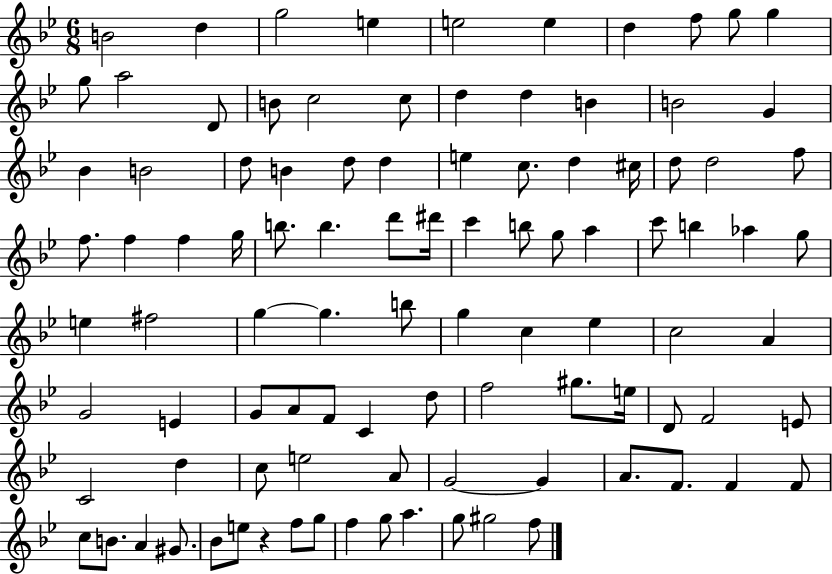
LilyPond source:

{
  \clef treble
  \numericTimeSignature
  \time 6/8
  \key bes \major
  b'2 d''4 | g''2 e''4 | e''2 e''4 | d''4 f''8 g''8 g''4 | \break g''8 a''2 d'8 | b'8 c''2 c''8 | d''4 d''4 b'4 | b'2 g'4 | \break bes'4 b'2 | d''8 b'4 d''8 d''4 | e''4 c''8. d''4 cis''16 | d''8 d''2 f''8 | \break f''8. f''4 f''4 g''16 | b''8. b''4. d'''8 dis'''16 | c'''4 b''8 g''8 a''4 | c'''8 b''4 aes''4 g''8 | \break e''4 fis''2 | g''4~ g''4. b''8 | g''4 c''4 ees''4 | c''2 a'4 | \break g'2 e'4 | g'8 a'8 f'8 c'4 d''8 | f''2 gis''8. e''16 | d'8 f'2 e'8 | \break c'2 d''4 | c''8 e''2 a'8 | g'2~ g'4 | a'8. f'8. f'4 f'8 | \break c''8 b'8. a'4 gis'8. | bes'8 e''8 r4 f''8 g''8 | f''4 g''8 a''4. | g''8 gis''2 f''8 | \break \bar "|."
}